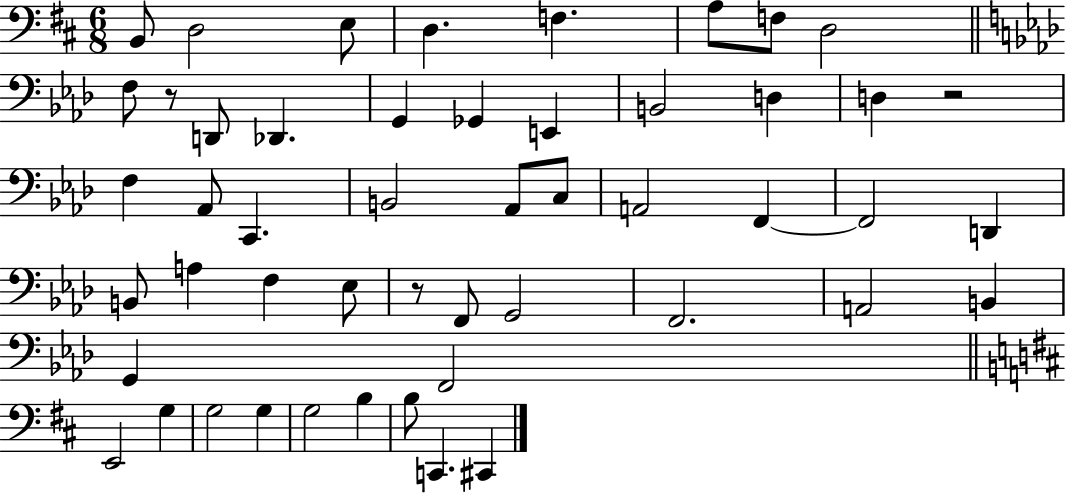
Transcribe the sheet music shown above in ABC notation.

X:1
T:
M:6/8
L:1/8
K:D clef=bass
B,, D,4 E, | D,3 =F,3 | A, =F, D,4 ||
K:Fm clef=bass
F, z =D,, _D,,3 | G,,2 _G,,2 =E,,2 | =B,,4 =D,2 | =D,2 z4 |
F,2 A,, C,,3 | =B,,4 A,, C, | =A,,4 F,,2- | F,,4 =D,,2 |
=B,, =A,2 F,2 E, | z F,, G,,4 | F,,6 | =A,,4 =B,,2 |
G,,2 F,,4 ||
K:D clef=bass
E,,4 G,2 | G,4 G,2 | G,4 B,2 | B, =C,,3 ^C,,2 |]